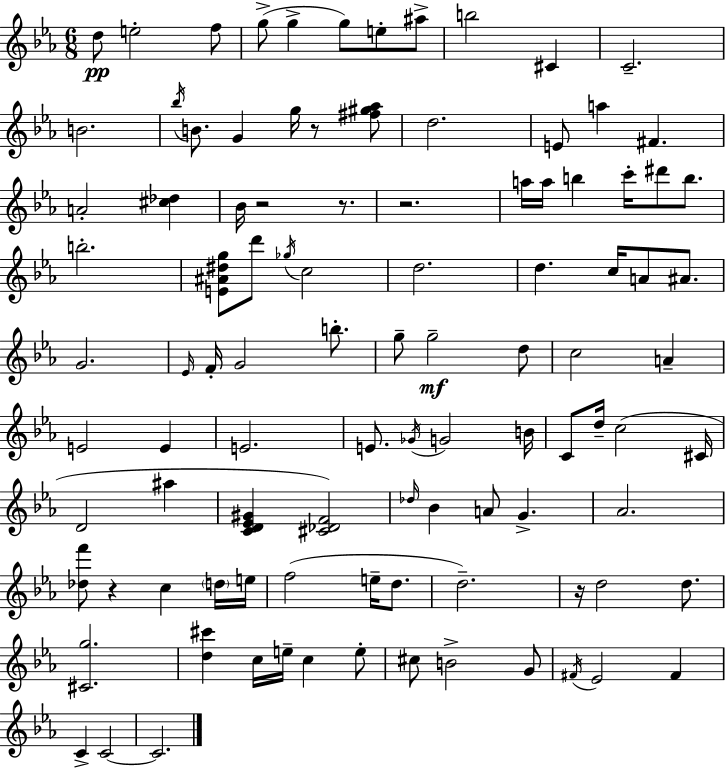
{
  \clef treble
  \numericTimeSignature
  \time 6/8
  \key c \minor
  d''8\pp e''2-. f''8 | g''8->( g''4-> g''8) e''8-. ais''8-> | b''2 cis'4 | c'2.-- | \break b'2. | \acciaccatura { bes''16 } b'8. g'4 g''16 r8 <fis'' gis'' aes''>8 | d''2. | e'8 a''4 fis'4. | \break a'2-. <cis'' des''>4 | bes'16 r2 r8. | r2. | a''16 a''16 b''4 c'''16-. dis'''8 b''8. | \break b''2.-. | <e' ais' dis'' g''>8 d'''8 \acciaccatura { ges''16 } c''2 | d''2. | d''4. c''16 a'8 ais'8. | \break g'2. | \grace { ees'16 } f'16-. g'2 b''8.-. | g''8-- g''2--\mf d''8 | c''2 a'4-- | \break e'2 e'4 | e'2. | e'8. \acciaccatura { ges'16 } g'2 b'16 | c'8 d''16-- c''2( cis'16 | \break d'2 ais''4 | <c' d' ees' gis'>4 <cis' des' f'>2) | \grace { des''16 } bes'4 a'8 g'4.-> | aes'2. | \break <des'' f'''>8 r4 c''4 \parenthesize d''16 e''16 | f''2( e''16-- d''8. | d''2.--) | r16 d''2 d''8. | \break <cis' g''>2. | <d'' cis'''>4 c''16 e''16-- c''4 e''8-. | cis''8 b'2-> g'8 | \acciaccatura { fis'16 } ees'2 fis'4 | \break c'4-> c'2~ | c'2. | \bar "|."
}